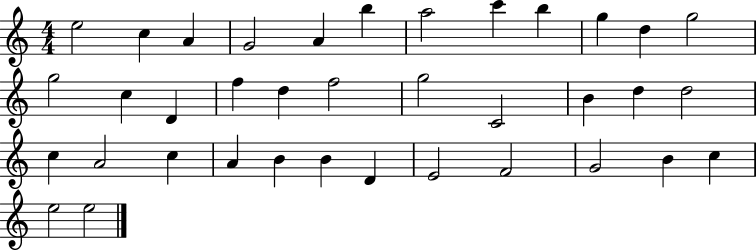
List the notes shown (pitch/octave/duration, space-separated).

E5/h C5/q A4/q G4/h A4/q B5/q A5/h C6/q B5/q G5/q D5/q G5/h G5/h C5/q D4/q F5/q D5/q F5/h G5/h C4/h B4/q D5/q D5/h C5/q A4/h C5/q A4/q B4/q B4/q D4/q E4/h F4/h G4/h B4/q C5/q E5/h E5/h